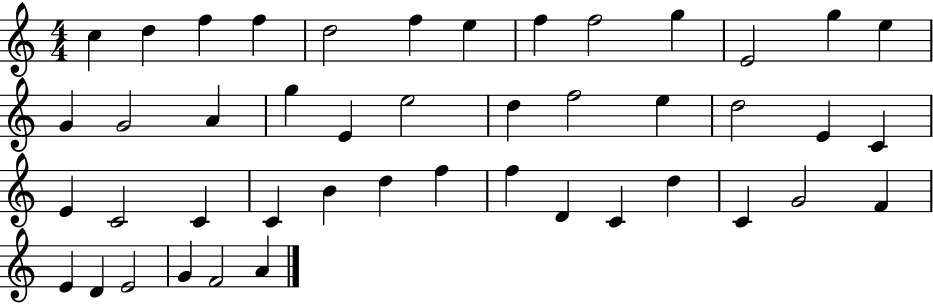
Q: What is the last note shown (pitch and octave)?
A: A4